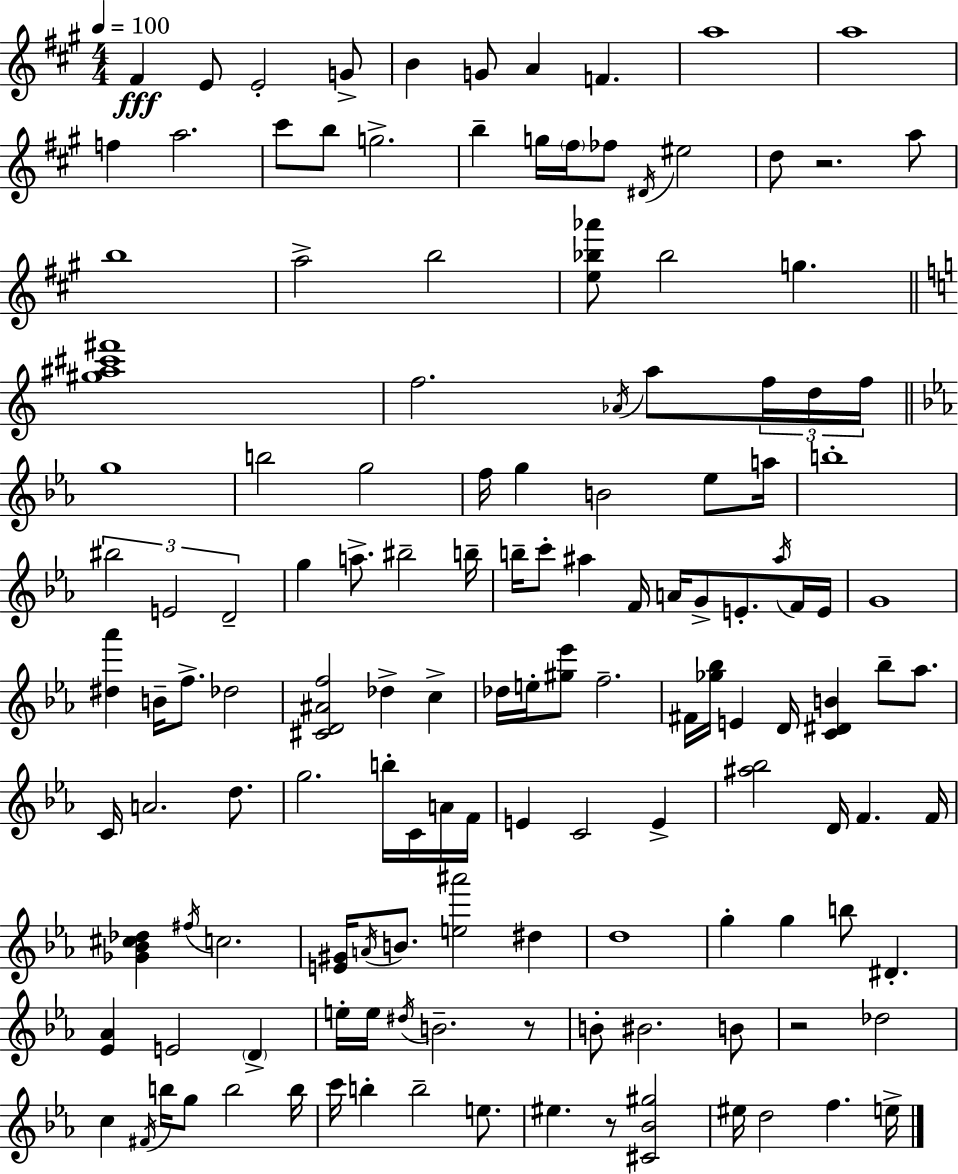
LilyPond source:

{
  \clef treble
  \numericTimeSignature
  \time 4/4
  \key a \major
  \tempo 4 = 100
  fis'4\fff e'8 e'2-. g'8-> | b'4 g'8 a'4 f'4. | a''1 | a''1 | \break f''4 a''2. | cis'''8 b''8 g''2.-> | b''4-- g''16 \parenthesize fis''16 fes''8 \acciaccatura { dis'16 } eis''2 | d''8 r2. a''8 | \break b''1 | a''2-> b''2 | <e'' bes'' aes'''>8 bes''2 g''4. | \bar "||" \break \key a \minor <gis'' ais'' cis''' fis'''>1 | f''2. \acciaccatura { aes'16 } a''8 \tuplet 3/2 { f''16 d''16 f''16 } | \bar "||" \break \key c \minor g''1 | b''2 g''2 | f''16 g''4 b'2 ees''8 a''16 | b''1-. | \break \tuplet 3/2 { bis''2 e'2 d'2-- } | g''4 a''8.-> bis''2-- b''16-- | b''16-- c'''8-. ais''4 f'16 a'16 g'8-> e'8.-. \acciaccatura { ais''16 } f'16 e'16 | g'1 | \break <dis'' aes'''>4 b'16-- f''8.-> des''2 | <cis' d' ais' f''>2 des''4-> c''4-> | des''16 e''16-. <gis'' ees'''>8 f''2.-- | fis'16 <ges'' bes''>16 e'4 d'16 <c' dis' b'>4 bes''8-- aes''8. | \break c'16 a'2. d''8. | g''2. b''16-. c'16 a'16 f'16 | e'4 c'2 e'4-> | <ais'' bes''>2 d'16 f'4. f'16 | \break <ges' bes' cis'' des''>4 \acciaccatura { fis''16 } c''2. | <e' gis'>16 \acciaccatura { a'16 } b'8. <e'' ais'''>2 dis''4 | d''1 | g''4-. g''4 b''8 dis'4.-. | \break <ees' aes'>4 e'2 \parenthesize d'4-> | e''16-. e''16 \acciaccatura { dis''16 } b'2.-- r8 | b'8-. bis'2. b'8 | r2 des''2 | \break c''4 \acciaccatura { fis'16 } b''16 g''8 b''2 b''16 | c'''16 b''4-. b''2-- e''8. | eis''4. r8 <cis' bes' gis''>2 | eis''16 d''2 f''4. e''16-> | \break \bar "|."
}